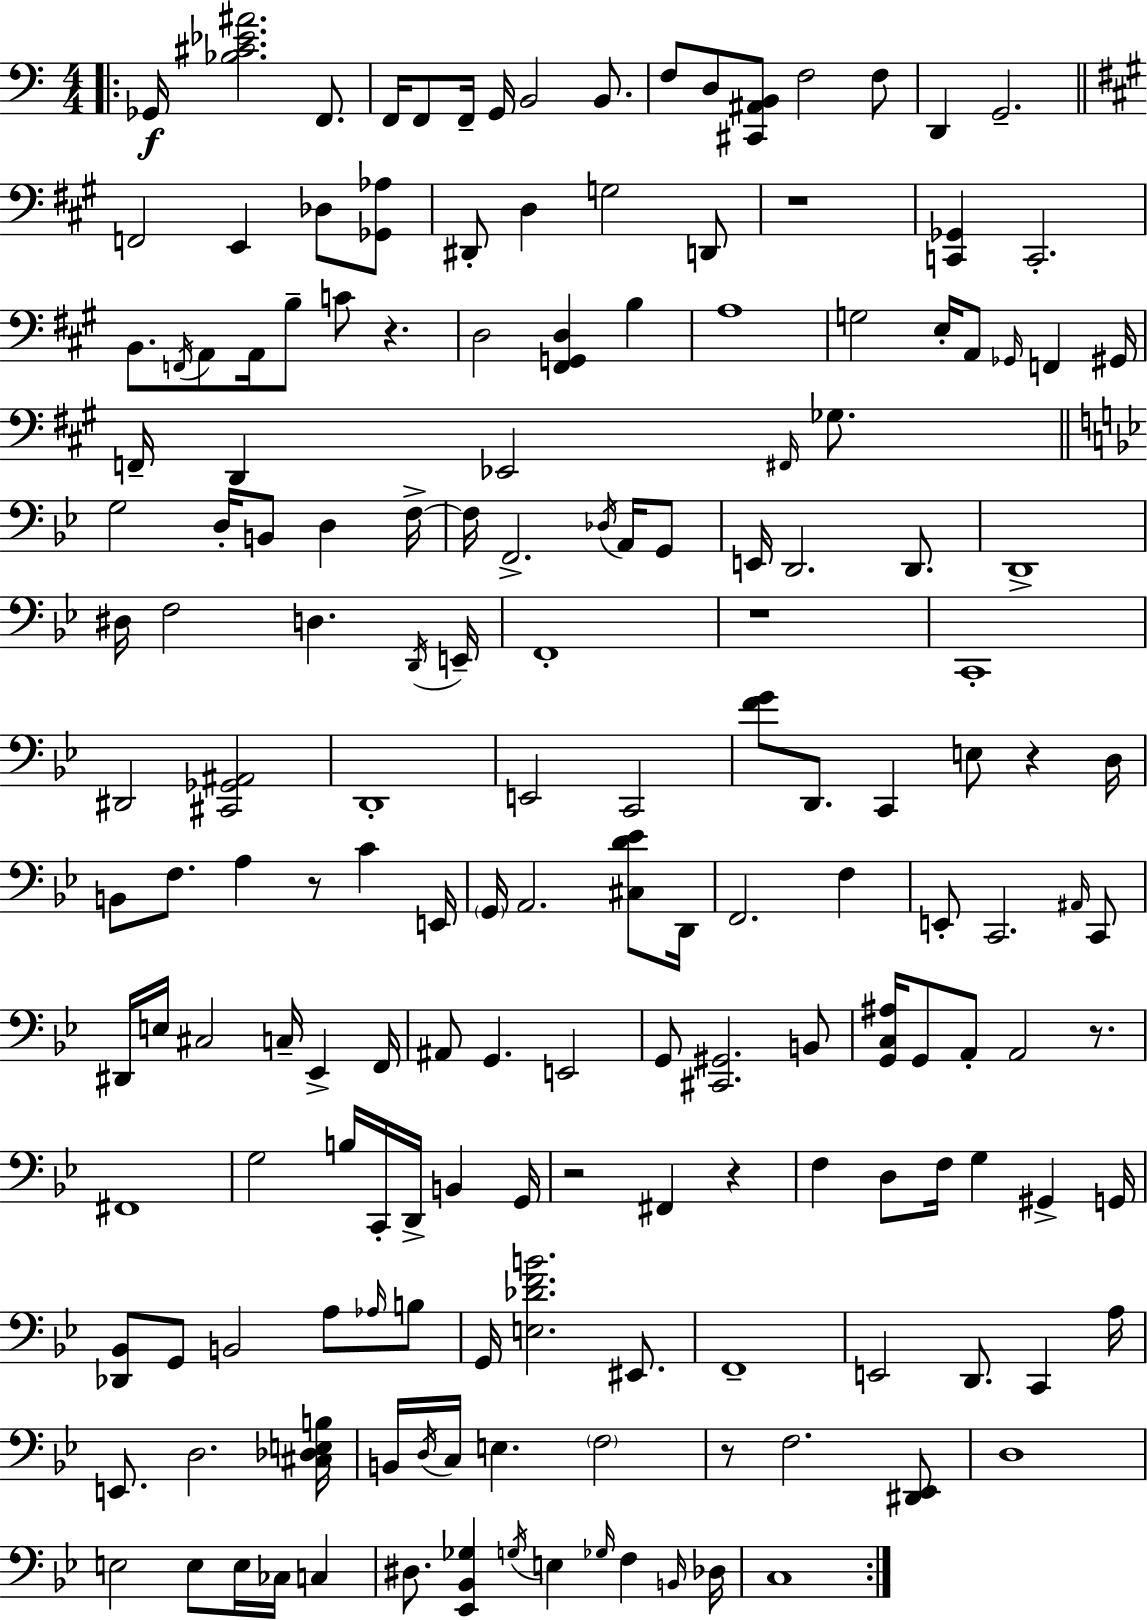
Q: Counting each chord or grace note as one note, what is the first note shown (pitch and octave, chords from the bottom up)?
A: Gb2